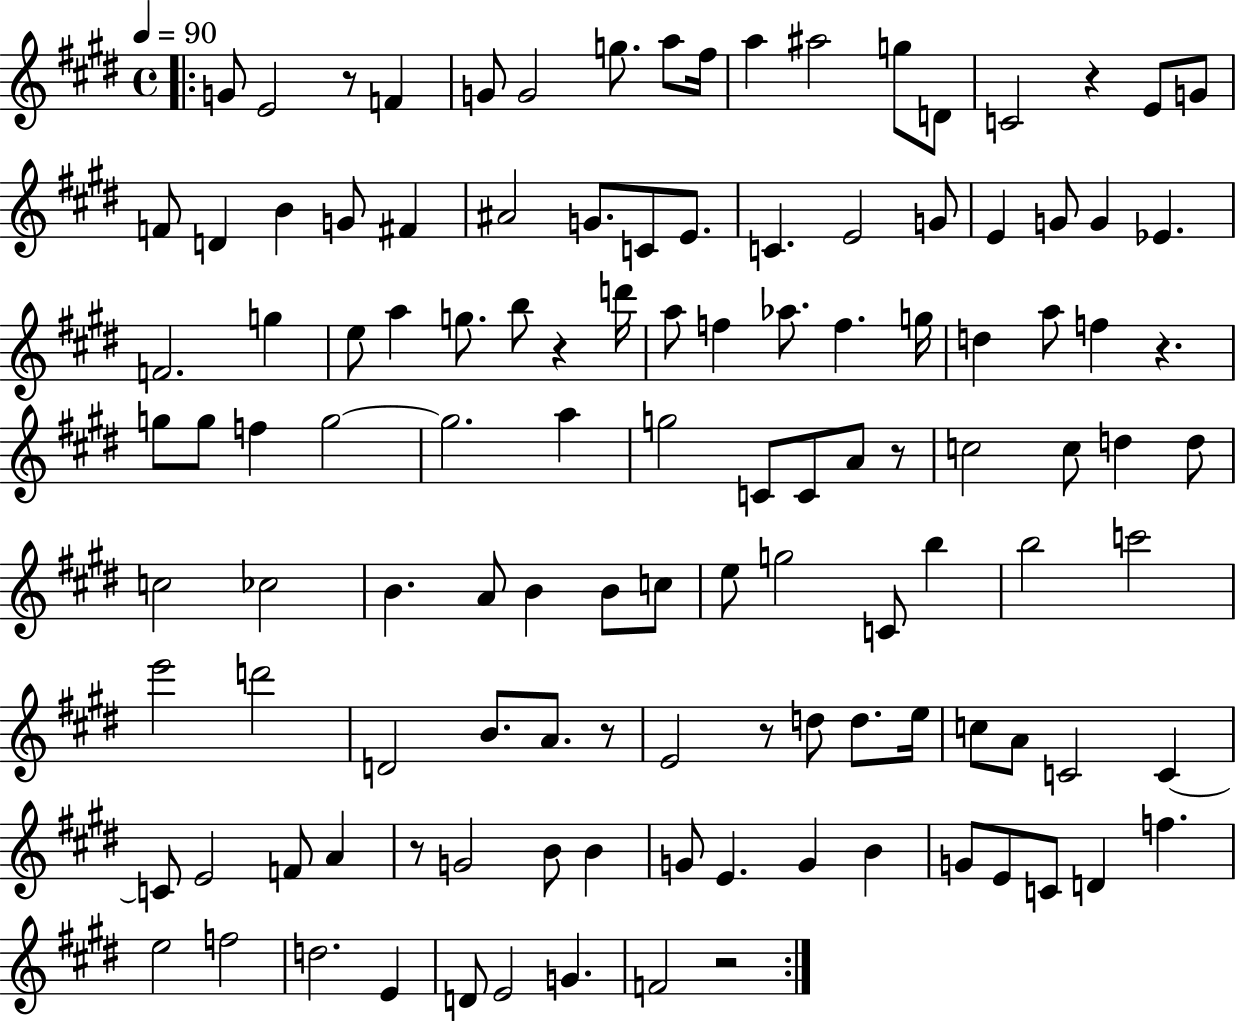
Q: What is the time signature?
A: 4/4